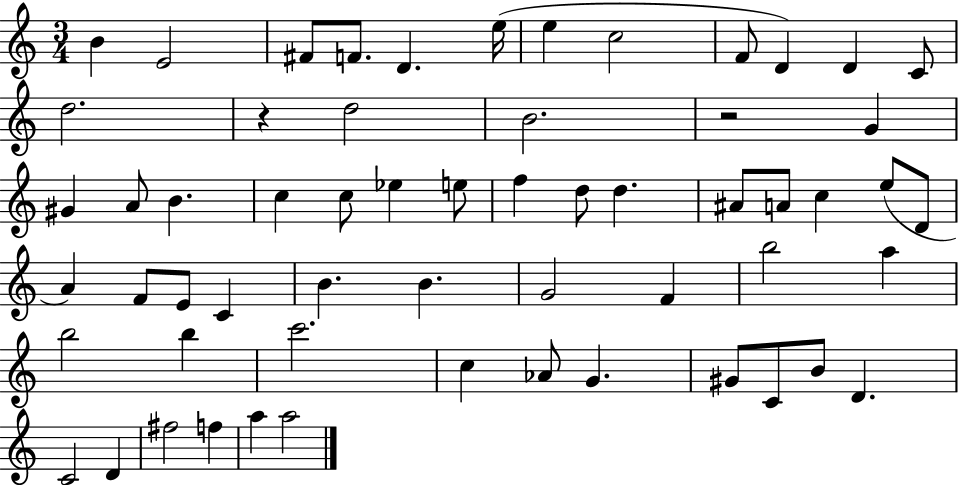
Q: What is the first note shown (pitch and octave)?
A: B4